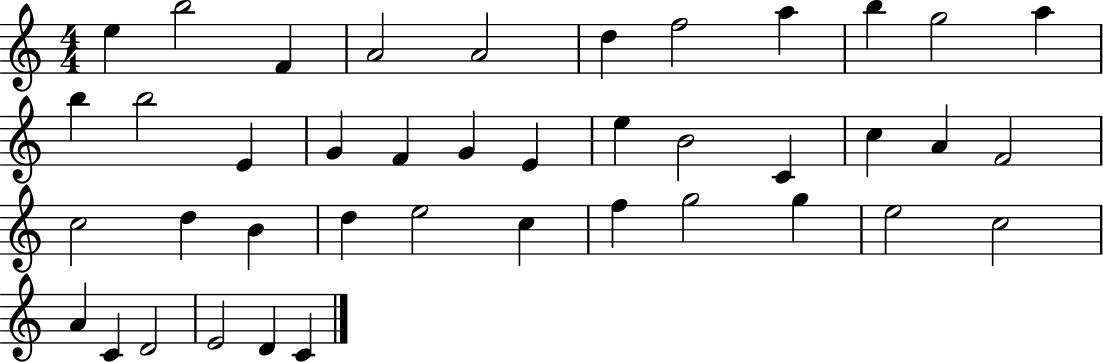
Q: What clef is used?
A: treble